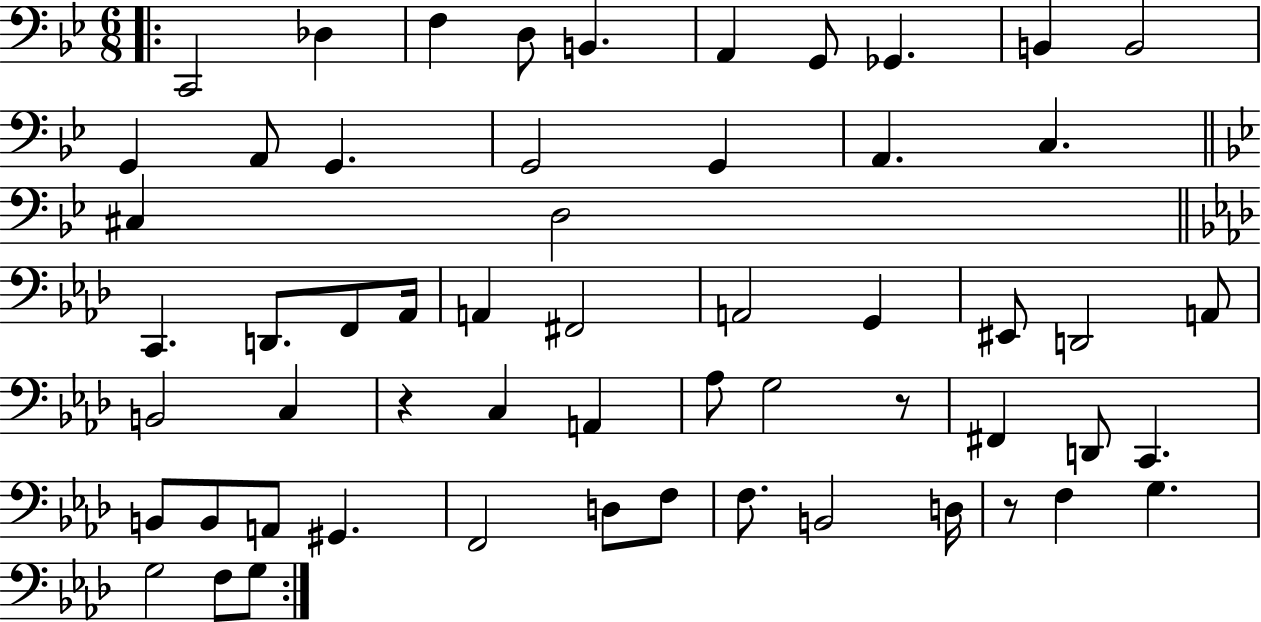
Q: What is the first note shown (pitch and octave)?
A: C2